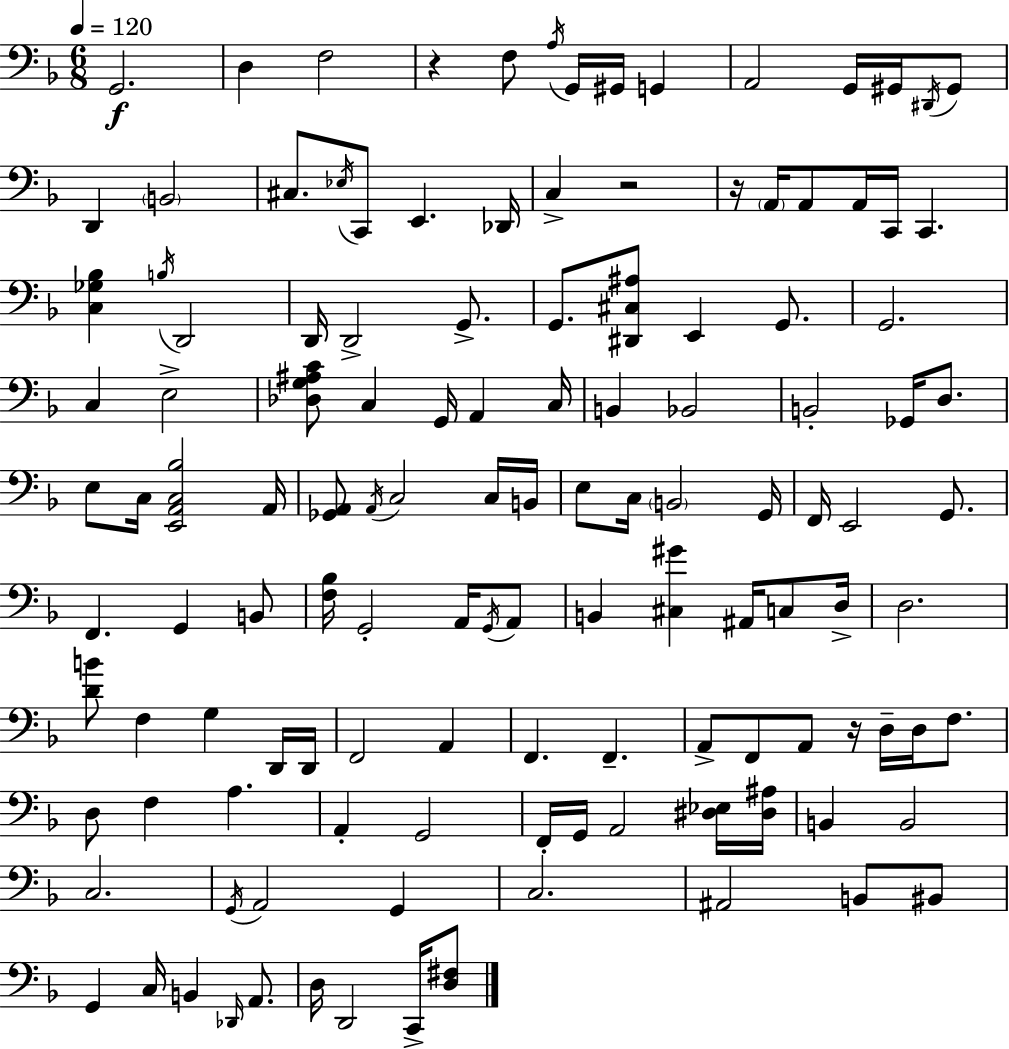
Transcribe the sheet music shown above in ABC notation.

X:1
T:
M:6/8
L:1/8
Q:1/4=120
K:F clef=bass
!f!G,,6 | D,2 F,4 | z2 F, {/A,/2} G,,/2 ^G,,/2 =G,,2 | A,,4 G,,/2 ^G,,/2 {/^D,,/2} ^G,, |
D,,2 =B,,4 | ^C,3/2 {/_E,/2} =C,, =E,,3 _D,,/2 | !accent!C,2 z4 | z/2 A,,/2 A,, A,,/2 C,,/2 C,,3 |
[C,_G,B,]2 {/=B,/2} D,,4 | D,,/2 !accent!D,,4 !accent!G,,3/2 | G,,3/2 [^D,,^C,^A,] E,,2 G,,3/2 | G,,6 |
C,2 !accent!E,4 | [_D,G,^A,C] C,2 G,,/2 =A,,2 C,/2 | =B,,2 _B,,4 | .=B,,4 _G,,/2 D,3/2 |
E, C,/2 [E,,A,,C,B,]4 A,,/2 | [_G,,A,,] {/A,,/2} C,4 C,/2 =B,,/2 | E, C,/2 =B,,4 G,,/2 | F,,/2 E,,4 G,,3/2 |
F,,3 G,,2 =B,, | [F,B,]/2 .G,,4 A,,/2 {/G,,/2} A,, | =B,,2 [^C,^G]2 ^A,,/2 =C, !accent!D,/2 | D,6 |
[D=B] F,2 G,2 D,,/2 D,,/2 | F,,4 A,,2 | F,,3 !tenuto!F,,3 | !accent!A,, F,, A,, z/2 !tenuto!D,/2 D,/2 F,3/2 |
D, F,2 A,3 | .A,,2 G,,4 | .F,,/2 G,,/2 A,,4 [^D,_E,]/2 [^D,^A,]/2 | =B,,2 =B,,4 |
C,6 | {/G,,/2} A,,4 G,,2 | C,6 | ^A,,4 =B,, ^B,, |
G,,2 C,/2 =B,,2 {_D,,/2} A,,3/2 | D,/2 D,,4 !accent!C,,/2 [D,^F,] |]